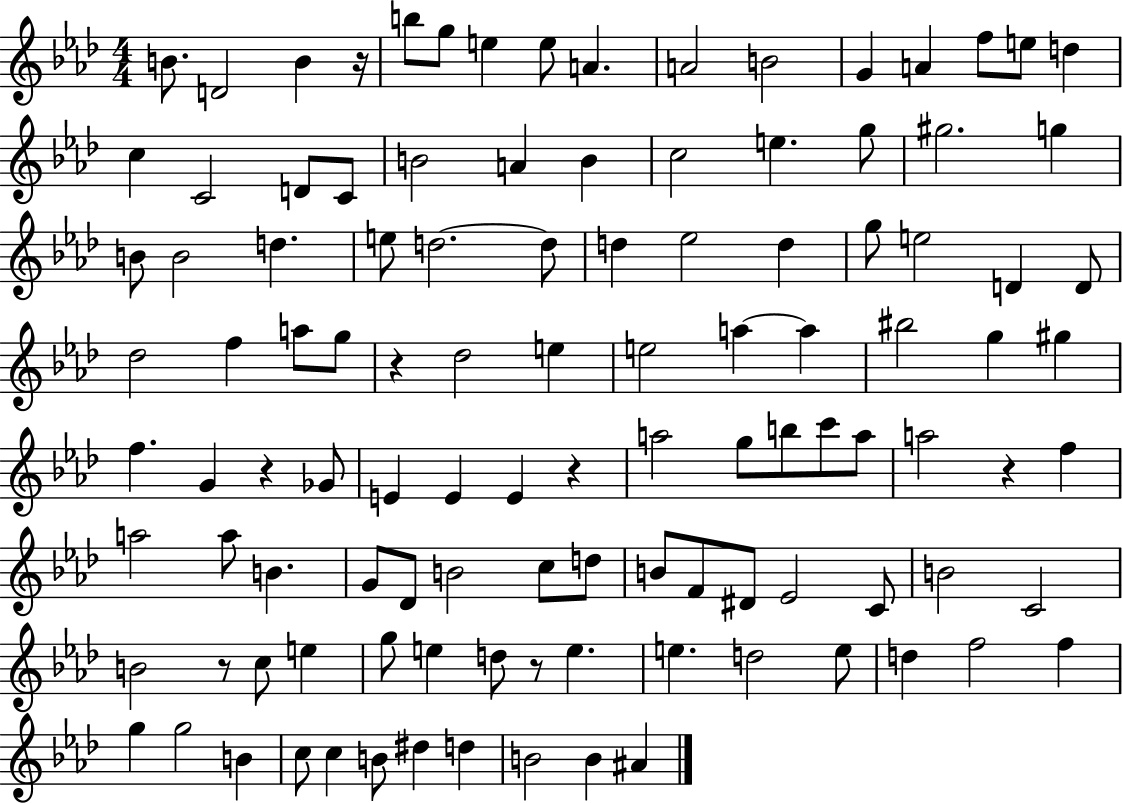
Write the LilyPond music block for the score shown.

{
  \clef treble
  \numericTimeSignature
  \time 4/4
  \key aes \major
  b'8. d'2 b'4 r16 | b''8 g''8 e''4 e''8 a'4. | a'2 b'2 | g'4 a'4 f''8 e''8 d''4 | \break c''4 c'2 d'8 c'8 | b'2 a'4 b'4 | c''2 e''4. g''8 | gis''2. g''4 | \break b'8 b'2 d''4. | e''8 d''2.~ d''8 | d''4 ees''2 d''4 | g''8 e''2 d'4 d'8 | \break des''2 f''4 a''8 g''8 | r4 des''2 e''4 | e''2 a''4~ a''4 | bis''2 g''4 gis''4 | \break f''4. g'4 r4 ges'8 | e'4 e'4 e'4 r4 | a''2 g''8 b''8 c'''8 a''8 | a''2 r4 f''4 | \break a''2 a''8 b'4. | g'8 des'8 b'2 c''8 d''8 | b'8 f'8 dis'8 ees'2 c'8 | b'2 c'2 | \break b'2 r8 c''8 e''4 | g''8 e''4 d''8 r8 e''4. | e''4. d''2 e''8 | d''4 f''2 f''4 | \break g''4 g''2 b'4 | c''8 c''4 b'8 dis''4 d''4 | b'2 b'4 ais'4 | \bar "|."
}